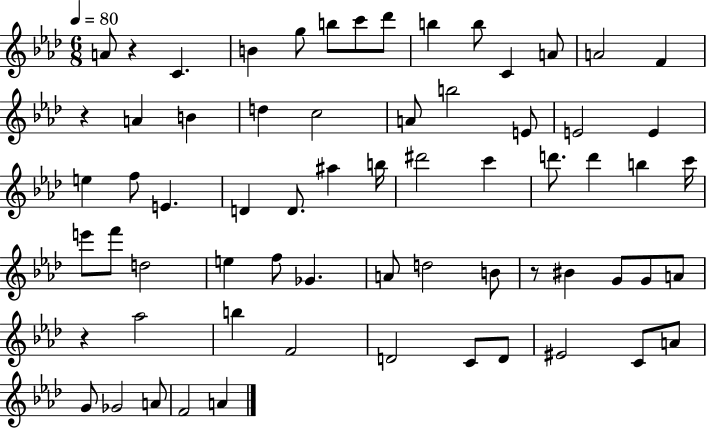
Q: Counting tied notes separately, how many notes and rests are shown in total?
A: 66